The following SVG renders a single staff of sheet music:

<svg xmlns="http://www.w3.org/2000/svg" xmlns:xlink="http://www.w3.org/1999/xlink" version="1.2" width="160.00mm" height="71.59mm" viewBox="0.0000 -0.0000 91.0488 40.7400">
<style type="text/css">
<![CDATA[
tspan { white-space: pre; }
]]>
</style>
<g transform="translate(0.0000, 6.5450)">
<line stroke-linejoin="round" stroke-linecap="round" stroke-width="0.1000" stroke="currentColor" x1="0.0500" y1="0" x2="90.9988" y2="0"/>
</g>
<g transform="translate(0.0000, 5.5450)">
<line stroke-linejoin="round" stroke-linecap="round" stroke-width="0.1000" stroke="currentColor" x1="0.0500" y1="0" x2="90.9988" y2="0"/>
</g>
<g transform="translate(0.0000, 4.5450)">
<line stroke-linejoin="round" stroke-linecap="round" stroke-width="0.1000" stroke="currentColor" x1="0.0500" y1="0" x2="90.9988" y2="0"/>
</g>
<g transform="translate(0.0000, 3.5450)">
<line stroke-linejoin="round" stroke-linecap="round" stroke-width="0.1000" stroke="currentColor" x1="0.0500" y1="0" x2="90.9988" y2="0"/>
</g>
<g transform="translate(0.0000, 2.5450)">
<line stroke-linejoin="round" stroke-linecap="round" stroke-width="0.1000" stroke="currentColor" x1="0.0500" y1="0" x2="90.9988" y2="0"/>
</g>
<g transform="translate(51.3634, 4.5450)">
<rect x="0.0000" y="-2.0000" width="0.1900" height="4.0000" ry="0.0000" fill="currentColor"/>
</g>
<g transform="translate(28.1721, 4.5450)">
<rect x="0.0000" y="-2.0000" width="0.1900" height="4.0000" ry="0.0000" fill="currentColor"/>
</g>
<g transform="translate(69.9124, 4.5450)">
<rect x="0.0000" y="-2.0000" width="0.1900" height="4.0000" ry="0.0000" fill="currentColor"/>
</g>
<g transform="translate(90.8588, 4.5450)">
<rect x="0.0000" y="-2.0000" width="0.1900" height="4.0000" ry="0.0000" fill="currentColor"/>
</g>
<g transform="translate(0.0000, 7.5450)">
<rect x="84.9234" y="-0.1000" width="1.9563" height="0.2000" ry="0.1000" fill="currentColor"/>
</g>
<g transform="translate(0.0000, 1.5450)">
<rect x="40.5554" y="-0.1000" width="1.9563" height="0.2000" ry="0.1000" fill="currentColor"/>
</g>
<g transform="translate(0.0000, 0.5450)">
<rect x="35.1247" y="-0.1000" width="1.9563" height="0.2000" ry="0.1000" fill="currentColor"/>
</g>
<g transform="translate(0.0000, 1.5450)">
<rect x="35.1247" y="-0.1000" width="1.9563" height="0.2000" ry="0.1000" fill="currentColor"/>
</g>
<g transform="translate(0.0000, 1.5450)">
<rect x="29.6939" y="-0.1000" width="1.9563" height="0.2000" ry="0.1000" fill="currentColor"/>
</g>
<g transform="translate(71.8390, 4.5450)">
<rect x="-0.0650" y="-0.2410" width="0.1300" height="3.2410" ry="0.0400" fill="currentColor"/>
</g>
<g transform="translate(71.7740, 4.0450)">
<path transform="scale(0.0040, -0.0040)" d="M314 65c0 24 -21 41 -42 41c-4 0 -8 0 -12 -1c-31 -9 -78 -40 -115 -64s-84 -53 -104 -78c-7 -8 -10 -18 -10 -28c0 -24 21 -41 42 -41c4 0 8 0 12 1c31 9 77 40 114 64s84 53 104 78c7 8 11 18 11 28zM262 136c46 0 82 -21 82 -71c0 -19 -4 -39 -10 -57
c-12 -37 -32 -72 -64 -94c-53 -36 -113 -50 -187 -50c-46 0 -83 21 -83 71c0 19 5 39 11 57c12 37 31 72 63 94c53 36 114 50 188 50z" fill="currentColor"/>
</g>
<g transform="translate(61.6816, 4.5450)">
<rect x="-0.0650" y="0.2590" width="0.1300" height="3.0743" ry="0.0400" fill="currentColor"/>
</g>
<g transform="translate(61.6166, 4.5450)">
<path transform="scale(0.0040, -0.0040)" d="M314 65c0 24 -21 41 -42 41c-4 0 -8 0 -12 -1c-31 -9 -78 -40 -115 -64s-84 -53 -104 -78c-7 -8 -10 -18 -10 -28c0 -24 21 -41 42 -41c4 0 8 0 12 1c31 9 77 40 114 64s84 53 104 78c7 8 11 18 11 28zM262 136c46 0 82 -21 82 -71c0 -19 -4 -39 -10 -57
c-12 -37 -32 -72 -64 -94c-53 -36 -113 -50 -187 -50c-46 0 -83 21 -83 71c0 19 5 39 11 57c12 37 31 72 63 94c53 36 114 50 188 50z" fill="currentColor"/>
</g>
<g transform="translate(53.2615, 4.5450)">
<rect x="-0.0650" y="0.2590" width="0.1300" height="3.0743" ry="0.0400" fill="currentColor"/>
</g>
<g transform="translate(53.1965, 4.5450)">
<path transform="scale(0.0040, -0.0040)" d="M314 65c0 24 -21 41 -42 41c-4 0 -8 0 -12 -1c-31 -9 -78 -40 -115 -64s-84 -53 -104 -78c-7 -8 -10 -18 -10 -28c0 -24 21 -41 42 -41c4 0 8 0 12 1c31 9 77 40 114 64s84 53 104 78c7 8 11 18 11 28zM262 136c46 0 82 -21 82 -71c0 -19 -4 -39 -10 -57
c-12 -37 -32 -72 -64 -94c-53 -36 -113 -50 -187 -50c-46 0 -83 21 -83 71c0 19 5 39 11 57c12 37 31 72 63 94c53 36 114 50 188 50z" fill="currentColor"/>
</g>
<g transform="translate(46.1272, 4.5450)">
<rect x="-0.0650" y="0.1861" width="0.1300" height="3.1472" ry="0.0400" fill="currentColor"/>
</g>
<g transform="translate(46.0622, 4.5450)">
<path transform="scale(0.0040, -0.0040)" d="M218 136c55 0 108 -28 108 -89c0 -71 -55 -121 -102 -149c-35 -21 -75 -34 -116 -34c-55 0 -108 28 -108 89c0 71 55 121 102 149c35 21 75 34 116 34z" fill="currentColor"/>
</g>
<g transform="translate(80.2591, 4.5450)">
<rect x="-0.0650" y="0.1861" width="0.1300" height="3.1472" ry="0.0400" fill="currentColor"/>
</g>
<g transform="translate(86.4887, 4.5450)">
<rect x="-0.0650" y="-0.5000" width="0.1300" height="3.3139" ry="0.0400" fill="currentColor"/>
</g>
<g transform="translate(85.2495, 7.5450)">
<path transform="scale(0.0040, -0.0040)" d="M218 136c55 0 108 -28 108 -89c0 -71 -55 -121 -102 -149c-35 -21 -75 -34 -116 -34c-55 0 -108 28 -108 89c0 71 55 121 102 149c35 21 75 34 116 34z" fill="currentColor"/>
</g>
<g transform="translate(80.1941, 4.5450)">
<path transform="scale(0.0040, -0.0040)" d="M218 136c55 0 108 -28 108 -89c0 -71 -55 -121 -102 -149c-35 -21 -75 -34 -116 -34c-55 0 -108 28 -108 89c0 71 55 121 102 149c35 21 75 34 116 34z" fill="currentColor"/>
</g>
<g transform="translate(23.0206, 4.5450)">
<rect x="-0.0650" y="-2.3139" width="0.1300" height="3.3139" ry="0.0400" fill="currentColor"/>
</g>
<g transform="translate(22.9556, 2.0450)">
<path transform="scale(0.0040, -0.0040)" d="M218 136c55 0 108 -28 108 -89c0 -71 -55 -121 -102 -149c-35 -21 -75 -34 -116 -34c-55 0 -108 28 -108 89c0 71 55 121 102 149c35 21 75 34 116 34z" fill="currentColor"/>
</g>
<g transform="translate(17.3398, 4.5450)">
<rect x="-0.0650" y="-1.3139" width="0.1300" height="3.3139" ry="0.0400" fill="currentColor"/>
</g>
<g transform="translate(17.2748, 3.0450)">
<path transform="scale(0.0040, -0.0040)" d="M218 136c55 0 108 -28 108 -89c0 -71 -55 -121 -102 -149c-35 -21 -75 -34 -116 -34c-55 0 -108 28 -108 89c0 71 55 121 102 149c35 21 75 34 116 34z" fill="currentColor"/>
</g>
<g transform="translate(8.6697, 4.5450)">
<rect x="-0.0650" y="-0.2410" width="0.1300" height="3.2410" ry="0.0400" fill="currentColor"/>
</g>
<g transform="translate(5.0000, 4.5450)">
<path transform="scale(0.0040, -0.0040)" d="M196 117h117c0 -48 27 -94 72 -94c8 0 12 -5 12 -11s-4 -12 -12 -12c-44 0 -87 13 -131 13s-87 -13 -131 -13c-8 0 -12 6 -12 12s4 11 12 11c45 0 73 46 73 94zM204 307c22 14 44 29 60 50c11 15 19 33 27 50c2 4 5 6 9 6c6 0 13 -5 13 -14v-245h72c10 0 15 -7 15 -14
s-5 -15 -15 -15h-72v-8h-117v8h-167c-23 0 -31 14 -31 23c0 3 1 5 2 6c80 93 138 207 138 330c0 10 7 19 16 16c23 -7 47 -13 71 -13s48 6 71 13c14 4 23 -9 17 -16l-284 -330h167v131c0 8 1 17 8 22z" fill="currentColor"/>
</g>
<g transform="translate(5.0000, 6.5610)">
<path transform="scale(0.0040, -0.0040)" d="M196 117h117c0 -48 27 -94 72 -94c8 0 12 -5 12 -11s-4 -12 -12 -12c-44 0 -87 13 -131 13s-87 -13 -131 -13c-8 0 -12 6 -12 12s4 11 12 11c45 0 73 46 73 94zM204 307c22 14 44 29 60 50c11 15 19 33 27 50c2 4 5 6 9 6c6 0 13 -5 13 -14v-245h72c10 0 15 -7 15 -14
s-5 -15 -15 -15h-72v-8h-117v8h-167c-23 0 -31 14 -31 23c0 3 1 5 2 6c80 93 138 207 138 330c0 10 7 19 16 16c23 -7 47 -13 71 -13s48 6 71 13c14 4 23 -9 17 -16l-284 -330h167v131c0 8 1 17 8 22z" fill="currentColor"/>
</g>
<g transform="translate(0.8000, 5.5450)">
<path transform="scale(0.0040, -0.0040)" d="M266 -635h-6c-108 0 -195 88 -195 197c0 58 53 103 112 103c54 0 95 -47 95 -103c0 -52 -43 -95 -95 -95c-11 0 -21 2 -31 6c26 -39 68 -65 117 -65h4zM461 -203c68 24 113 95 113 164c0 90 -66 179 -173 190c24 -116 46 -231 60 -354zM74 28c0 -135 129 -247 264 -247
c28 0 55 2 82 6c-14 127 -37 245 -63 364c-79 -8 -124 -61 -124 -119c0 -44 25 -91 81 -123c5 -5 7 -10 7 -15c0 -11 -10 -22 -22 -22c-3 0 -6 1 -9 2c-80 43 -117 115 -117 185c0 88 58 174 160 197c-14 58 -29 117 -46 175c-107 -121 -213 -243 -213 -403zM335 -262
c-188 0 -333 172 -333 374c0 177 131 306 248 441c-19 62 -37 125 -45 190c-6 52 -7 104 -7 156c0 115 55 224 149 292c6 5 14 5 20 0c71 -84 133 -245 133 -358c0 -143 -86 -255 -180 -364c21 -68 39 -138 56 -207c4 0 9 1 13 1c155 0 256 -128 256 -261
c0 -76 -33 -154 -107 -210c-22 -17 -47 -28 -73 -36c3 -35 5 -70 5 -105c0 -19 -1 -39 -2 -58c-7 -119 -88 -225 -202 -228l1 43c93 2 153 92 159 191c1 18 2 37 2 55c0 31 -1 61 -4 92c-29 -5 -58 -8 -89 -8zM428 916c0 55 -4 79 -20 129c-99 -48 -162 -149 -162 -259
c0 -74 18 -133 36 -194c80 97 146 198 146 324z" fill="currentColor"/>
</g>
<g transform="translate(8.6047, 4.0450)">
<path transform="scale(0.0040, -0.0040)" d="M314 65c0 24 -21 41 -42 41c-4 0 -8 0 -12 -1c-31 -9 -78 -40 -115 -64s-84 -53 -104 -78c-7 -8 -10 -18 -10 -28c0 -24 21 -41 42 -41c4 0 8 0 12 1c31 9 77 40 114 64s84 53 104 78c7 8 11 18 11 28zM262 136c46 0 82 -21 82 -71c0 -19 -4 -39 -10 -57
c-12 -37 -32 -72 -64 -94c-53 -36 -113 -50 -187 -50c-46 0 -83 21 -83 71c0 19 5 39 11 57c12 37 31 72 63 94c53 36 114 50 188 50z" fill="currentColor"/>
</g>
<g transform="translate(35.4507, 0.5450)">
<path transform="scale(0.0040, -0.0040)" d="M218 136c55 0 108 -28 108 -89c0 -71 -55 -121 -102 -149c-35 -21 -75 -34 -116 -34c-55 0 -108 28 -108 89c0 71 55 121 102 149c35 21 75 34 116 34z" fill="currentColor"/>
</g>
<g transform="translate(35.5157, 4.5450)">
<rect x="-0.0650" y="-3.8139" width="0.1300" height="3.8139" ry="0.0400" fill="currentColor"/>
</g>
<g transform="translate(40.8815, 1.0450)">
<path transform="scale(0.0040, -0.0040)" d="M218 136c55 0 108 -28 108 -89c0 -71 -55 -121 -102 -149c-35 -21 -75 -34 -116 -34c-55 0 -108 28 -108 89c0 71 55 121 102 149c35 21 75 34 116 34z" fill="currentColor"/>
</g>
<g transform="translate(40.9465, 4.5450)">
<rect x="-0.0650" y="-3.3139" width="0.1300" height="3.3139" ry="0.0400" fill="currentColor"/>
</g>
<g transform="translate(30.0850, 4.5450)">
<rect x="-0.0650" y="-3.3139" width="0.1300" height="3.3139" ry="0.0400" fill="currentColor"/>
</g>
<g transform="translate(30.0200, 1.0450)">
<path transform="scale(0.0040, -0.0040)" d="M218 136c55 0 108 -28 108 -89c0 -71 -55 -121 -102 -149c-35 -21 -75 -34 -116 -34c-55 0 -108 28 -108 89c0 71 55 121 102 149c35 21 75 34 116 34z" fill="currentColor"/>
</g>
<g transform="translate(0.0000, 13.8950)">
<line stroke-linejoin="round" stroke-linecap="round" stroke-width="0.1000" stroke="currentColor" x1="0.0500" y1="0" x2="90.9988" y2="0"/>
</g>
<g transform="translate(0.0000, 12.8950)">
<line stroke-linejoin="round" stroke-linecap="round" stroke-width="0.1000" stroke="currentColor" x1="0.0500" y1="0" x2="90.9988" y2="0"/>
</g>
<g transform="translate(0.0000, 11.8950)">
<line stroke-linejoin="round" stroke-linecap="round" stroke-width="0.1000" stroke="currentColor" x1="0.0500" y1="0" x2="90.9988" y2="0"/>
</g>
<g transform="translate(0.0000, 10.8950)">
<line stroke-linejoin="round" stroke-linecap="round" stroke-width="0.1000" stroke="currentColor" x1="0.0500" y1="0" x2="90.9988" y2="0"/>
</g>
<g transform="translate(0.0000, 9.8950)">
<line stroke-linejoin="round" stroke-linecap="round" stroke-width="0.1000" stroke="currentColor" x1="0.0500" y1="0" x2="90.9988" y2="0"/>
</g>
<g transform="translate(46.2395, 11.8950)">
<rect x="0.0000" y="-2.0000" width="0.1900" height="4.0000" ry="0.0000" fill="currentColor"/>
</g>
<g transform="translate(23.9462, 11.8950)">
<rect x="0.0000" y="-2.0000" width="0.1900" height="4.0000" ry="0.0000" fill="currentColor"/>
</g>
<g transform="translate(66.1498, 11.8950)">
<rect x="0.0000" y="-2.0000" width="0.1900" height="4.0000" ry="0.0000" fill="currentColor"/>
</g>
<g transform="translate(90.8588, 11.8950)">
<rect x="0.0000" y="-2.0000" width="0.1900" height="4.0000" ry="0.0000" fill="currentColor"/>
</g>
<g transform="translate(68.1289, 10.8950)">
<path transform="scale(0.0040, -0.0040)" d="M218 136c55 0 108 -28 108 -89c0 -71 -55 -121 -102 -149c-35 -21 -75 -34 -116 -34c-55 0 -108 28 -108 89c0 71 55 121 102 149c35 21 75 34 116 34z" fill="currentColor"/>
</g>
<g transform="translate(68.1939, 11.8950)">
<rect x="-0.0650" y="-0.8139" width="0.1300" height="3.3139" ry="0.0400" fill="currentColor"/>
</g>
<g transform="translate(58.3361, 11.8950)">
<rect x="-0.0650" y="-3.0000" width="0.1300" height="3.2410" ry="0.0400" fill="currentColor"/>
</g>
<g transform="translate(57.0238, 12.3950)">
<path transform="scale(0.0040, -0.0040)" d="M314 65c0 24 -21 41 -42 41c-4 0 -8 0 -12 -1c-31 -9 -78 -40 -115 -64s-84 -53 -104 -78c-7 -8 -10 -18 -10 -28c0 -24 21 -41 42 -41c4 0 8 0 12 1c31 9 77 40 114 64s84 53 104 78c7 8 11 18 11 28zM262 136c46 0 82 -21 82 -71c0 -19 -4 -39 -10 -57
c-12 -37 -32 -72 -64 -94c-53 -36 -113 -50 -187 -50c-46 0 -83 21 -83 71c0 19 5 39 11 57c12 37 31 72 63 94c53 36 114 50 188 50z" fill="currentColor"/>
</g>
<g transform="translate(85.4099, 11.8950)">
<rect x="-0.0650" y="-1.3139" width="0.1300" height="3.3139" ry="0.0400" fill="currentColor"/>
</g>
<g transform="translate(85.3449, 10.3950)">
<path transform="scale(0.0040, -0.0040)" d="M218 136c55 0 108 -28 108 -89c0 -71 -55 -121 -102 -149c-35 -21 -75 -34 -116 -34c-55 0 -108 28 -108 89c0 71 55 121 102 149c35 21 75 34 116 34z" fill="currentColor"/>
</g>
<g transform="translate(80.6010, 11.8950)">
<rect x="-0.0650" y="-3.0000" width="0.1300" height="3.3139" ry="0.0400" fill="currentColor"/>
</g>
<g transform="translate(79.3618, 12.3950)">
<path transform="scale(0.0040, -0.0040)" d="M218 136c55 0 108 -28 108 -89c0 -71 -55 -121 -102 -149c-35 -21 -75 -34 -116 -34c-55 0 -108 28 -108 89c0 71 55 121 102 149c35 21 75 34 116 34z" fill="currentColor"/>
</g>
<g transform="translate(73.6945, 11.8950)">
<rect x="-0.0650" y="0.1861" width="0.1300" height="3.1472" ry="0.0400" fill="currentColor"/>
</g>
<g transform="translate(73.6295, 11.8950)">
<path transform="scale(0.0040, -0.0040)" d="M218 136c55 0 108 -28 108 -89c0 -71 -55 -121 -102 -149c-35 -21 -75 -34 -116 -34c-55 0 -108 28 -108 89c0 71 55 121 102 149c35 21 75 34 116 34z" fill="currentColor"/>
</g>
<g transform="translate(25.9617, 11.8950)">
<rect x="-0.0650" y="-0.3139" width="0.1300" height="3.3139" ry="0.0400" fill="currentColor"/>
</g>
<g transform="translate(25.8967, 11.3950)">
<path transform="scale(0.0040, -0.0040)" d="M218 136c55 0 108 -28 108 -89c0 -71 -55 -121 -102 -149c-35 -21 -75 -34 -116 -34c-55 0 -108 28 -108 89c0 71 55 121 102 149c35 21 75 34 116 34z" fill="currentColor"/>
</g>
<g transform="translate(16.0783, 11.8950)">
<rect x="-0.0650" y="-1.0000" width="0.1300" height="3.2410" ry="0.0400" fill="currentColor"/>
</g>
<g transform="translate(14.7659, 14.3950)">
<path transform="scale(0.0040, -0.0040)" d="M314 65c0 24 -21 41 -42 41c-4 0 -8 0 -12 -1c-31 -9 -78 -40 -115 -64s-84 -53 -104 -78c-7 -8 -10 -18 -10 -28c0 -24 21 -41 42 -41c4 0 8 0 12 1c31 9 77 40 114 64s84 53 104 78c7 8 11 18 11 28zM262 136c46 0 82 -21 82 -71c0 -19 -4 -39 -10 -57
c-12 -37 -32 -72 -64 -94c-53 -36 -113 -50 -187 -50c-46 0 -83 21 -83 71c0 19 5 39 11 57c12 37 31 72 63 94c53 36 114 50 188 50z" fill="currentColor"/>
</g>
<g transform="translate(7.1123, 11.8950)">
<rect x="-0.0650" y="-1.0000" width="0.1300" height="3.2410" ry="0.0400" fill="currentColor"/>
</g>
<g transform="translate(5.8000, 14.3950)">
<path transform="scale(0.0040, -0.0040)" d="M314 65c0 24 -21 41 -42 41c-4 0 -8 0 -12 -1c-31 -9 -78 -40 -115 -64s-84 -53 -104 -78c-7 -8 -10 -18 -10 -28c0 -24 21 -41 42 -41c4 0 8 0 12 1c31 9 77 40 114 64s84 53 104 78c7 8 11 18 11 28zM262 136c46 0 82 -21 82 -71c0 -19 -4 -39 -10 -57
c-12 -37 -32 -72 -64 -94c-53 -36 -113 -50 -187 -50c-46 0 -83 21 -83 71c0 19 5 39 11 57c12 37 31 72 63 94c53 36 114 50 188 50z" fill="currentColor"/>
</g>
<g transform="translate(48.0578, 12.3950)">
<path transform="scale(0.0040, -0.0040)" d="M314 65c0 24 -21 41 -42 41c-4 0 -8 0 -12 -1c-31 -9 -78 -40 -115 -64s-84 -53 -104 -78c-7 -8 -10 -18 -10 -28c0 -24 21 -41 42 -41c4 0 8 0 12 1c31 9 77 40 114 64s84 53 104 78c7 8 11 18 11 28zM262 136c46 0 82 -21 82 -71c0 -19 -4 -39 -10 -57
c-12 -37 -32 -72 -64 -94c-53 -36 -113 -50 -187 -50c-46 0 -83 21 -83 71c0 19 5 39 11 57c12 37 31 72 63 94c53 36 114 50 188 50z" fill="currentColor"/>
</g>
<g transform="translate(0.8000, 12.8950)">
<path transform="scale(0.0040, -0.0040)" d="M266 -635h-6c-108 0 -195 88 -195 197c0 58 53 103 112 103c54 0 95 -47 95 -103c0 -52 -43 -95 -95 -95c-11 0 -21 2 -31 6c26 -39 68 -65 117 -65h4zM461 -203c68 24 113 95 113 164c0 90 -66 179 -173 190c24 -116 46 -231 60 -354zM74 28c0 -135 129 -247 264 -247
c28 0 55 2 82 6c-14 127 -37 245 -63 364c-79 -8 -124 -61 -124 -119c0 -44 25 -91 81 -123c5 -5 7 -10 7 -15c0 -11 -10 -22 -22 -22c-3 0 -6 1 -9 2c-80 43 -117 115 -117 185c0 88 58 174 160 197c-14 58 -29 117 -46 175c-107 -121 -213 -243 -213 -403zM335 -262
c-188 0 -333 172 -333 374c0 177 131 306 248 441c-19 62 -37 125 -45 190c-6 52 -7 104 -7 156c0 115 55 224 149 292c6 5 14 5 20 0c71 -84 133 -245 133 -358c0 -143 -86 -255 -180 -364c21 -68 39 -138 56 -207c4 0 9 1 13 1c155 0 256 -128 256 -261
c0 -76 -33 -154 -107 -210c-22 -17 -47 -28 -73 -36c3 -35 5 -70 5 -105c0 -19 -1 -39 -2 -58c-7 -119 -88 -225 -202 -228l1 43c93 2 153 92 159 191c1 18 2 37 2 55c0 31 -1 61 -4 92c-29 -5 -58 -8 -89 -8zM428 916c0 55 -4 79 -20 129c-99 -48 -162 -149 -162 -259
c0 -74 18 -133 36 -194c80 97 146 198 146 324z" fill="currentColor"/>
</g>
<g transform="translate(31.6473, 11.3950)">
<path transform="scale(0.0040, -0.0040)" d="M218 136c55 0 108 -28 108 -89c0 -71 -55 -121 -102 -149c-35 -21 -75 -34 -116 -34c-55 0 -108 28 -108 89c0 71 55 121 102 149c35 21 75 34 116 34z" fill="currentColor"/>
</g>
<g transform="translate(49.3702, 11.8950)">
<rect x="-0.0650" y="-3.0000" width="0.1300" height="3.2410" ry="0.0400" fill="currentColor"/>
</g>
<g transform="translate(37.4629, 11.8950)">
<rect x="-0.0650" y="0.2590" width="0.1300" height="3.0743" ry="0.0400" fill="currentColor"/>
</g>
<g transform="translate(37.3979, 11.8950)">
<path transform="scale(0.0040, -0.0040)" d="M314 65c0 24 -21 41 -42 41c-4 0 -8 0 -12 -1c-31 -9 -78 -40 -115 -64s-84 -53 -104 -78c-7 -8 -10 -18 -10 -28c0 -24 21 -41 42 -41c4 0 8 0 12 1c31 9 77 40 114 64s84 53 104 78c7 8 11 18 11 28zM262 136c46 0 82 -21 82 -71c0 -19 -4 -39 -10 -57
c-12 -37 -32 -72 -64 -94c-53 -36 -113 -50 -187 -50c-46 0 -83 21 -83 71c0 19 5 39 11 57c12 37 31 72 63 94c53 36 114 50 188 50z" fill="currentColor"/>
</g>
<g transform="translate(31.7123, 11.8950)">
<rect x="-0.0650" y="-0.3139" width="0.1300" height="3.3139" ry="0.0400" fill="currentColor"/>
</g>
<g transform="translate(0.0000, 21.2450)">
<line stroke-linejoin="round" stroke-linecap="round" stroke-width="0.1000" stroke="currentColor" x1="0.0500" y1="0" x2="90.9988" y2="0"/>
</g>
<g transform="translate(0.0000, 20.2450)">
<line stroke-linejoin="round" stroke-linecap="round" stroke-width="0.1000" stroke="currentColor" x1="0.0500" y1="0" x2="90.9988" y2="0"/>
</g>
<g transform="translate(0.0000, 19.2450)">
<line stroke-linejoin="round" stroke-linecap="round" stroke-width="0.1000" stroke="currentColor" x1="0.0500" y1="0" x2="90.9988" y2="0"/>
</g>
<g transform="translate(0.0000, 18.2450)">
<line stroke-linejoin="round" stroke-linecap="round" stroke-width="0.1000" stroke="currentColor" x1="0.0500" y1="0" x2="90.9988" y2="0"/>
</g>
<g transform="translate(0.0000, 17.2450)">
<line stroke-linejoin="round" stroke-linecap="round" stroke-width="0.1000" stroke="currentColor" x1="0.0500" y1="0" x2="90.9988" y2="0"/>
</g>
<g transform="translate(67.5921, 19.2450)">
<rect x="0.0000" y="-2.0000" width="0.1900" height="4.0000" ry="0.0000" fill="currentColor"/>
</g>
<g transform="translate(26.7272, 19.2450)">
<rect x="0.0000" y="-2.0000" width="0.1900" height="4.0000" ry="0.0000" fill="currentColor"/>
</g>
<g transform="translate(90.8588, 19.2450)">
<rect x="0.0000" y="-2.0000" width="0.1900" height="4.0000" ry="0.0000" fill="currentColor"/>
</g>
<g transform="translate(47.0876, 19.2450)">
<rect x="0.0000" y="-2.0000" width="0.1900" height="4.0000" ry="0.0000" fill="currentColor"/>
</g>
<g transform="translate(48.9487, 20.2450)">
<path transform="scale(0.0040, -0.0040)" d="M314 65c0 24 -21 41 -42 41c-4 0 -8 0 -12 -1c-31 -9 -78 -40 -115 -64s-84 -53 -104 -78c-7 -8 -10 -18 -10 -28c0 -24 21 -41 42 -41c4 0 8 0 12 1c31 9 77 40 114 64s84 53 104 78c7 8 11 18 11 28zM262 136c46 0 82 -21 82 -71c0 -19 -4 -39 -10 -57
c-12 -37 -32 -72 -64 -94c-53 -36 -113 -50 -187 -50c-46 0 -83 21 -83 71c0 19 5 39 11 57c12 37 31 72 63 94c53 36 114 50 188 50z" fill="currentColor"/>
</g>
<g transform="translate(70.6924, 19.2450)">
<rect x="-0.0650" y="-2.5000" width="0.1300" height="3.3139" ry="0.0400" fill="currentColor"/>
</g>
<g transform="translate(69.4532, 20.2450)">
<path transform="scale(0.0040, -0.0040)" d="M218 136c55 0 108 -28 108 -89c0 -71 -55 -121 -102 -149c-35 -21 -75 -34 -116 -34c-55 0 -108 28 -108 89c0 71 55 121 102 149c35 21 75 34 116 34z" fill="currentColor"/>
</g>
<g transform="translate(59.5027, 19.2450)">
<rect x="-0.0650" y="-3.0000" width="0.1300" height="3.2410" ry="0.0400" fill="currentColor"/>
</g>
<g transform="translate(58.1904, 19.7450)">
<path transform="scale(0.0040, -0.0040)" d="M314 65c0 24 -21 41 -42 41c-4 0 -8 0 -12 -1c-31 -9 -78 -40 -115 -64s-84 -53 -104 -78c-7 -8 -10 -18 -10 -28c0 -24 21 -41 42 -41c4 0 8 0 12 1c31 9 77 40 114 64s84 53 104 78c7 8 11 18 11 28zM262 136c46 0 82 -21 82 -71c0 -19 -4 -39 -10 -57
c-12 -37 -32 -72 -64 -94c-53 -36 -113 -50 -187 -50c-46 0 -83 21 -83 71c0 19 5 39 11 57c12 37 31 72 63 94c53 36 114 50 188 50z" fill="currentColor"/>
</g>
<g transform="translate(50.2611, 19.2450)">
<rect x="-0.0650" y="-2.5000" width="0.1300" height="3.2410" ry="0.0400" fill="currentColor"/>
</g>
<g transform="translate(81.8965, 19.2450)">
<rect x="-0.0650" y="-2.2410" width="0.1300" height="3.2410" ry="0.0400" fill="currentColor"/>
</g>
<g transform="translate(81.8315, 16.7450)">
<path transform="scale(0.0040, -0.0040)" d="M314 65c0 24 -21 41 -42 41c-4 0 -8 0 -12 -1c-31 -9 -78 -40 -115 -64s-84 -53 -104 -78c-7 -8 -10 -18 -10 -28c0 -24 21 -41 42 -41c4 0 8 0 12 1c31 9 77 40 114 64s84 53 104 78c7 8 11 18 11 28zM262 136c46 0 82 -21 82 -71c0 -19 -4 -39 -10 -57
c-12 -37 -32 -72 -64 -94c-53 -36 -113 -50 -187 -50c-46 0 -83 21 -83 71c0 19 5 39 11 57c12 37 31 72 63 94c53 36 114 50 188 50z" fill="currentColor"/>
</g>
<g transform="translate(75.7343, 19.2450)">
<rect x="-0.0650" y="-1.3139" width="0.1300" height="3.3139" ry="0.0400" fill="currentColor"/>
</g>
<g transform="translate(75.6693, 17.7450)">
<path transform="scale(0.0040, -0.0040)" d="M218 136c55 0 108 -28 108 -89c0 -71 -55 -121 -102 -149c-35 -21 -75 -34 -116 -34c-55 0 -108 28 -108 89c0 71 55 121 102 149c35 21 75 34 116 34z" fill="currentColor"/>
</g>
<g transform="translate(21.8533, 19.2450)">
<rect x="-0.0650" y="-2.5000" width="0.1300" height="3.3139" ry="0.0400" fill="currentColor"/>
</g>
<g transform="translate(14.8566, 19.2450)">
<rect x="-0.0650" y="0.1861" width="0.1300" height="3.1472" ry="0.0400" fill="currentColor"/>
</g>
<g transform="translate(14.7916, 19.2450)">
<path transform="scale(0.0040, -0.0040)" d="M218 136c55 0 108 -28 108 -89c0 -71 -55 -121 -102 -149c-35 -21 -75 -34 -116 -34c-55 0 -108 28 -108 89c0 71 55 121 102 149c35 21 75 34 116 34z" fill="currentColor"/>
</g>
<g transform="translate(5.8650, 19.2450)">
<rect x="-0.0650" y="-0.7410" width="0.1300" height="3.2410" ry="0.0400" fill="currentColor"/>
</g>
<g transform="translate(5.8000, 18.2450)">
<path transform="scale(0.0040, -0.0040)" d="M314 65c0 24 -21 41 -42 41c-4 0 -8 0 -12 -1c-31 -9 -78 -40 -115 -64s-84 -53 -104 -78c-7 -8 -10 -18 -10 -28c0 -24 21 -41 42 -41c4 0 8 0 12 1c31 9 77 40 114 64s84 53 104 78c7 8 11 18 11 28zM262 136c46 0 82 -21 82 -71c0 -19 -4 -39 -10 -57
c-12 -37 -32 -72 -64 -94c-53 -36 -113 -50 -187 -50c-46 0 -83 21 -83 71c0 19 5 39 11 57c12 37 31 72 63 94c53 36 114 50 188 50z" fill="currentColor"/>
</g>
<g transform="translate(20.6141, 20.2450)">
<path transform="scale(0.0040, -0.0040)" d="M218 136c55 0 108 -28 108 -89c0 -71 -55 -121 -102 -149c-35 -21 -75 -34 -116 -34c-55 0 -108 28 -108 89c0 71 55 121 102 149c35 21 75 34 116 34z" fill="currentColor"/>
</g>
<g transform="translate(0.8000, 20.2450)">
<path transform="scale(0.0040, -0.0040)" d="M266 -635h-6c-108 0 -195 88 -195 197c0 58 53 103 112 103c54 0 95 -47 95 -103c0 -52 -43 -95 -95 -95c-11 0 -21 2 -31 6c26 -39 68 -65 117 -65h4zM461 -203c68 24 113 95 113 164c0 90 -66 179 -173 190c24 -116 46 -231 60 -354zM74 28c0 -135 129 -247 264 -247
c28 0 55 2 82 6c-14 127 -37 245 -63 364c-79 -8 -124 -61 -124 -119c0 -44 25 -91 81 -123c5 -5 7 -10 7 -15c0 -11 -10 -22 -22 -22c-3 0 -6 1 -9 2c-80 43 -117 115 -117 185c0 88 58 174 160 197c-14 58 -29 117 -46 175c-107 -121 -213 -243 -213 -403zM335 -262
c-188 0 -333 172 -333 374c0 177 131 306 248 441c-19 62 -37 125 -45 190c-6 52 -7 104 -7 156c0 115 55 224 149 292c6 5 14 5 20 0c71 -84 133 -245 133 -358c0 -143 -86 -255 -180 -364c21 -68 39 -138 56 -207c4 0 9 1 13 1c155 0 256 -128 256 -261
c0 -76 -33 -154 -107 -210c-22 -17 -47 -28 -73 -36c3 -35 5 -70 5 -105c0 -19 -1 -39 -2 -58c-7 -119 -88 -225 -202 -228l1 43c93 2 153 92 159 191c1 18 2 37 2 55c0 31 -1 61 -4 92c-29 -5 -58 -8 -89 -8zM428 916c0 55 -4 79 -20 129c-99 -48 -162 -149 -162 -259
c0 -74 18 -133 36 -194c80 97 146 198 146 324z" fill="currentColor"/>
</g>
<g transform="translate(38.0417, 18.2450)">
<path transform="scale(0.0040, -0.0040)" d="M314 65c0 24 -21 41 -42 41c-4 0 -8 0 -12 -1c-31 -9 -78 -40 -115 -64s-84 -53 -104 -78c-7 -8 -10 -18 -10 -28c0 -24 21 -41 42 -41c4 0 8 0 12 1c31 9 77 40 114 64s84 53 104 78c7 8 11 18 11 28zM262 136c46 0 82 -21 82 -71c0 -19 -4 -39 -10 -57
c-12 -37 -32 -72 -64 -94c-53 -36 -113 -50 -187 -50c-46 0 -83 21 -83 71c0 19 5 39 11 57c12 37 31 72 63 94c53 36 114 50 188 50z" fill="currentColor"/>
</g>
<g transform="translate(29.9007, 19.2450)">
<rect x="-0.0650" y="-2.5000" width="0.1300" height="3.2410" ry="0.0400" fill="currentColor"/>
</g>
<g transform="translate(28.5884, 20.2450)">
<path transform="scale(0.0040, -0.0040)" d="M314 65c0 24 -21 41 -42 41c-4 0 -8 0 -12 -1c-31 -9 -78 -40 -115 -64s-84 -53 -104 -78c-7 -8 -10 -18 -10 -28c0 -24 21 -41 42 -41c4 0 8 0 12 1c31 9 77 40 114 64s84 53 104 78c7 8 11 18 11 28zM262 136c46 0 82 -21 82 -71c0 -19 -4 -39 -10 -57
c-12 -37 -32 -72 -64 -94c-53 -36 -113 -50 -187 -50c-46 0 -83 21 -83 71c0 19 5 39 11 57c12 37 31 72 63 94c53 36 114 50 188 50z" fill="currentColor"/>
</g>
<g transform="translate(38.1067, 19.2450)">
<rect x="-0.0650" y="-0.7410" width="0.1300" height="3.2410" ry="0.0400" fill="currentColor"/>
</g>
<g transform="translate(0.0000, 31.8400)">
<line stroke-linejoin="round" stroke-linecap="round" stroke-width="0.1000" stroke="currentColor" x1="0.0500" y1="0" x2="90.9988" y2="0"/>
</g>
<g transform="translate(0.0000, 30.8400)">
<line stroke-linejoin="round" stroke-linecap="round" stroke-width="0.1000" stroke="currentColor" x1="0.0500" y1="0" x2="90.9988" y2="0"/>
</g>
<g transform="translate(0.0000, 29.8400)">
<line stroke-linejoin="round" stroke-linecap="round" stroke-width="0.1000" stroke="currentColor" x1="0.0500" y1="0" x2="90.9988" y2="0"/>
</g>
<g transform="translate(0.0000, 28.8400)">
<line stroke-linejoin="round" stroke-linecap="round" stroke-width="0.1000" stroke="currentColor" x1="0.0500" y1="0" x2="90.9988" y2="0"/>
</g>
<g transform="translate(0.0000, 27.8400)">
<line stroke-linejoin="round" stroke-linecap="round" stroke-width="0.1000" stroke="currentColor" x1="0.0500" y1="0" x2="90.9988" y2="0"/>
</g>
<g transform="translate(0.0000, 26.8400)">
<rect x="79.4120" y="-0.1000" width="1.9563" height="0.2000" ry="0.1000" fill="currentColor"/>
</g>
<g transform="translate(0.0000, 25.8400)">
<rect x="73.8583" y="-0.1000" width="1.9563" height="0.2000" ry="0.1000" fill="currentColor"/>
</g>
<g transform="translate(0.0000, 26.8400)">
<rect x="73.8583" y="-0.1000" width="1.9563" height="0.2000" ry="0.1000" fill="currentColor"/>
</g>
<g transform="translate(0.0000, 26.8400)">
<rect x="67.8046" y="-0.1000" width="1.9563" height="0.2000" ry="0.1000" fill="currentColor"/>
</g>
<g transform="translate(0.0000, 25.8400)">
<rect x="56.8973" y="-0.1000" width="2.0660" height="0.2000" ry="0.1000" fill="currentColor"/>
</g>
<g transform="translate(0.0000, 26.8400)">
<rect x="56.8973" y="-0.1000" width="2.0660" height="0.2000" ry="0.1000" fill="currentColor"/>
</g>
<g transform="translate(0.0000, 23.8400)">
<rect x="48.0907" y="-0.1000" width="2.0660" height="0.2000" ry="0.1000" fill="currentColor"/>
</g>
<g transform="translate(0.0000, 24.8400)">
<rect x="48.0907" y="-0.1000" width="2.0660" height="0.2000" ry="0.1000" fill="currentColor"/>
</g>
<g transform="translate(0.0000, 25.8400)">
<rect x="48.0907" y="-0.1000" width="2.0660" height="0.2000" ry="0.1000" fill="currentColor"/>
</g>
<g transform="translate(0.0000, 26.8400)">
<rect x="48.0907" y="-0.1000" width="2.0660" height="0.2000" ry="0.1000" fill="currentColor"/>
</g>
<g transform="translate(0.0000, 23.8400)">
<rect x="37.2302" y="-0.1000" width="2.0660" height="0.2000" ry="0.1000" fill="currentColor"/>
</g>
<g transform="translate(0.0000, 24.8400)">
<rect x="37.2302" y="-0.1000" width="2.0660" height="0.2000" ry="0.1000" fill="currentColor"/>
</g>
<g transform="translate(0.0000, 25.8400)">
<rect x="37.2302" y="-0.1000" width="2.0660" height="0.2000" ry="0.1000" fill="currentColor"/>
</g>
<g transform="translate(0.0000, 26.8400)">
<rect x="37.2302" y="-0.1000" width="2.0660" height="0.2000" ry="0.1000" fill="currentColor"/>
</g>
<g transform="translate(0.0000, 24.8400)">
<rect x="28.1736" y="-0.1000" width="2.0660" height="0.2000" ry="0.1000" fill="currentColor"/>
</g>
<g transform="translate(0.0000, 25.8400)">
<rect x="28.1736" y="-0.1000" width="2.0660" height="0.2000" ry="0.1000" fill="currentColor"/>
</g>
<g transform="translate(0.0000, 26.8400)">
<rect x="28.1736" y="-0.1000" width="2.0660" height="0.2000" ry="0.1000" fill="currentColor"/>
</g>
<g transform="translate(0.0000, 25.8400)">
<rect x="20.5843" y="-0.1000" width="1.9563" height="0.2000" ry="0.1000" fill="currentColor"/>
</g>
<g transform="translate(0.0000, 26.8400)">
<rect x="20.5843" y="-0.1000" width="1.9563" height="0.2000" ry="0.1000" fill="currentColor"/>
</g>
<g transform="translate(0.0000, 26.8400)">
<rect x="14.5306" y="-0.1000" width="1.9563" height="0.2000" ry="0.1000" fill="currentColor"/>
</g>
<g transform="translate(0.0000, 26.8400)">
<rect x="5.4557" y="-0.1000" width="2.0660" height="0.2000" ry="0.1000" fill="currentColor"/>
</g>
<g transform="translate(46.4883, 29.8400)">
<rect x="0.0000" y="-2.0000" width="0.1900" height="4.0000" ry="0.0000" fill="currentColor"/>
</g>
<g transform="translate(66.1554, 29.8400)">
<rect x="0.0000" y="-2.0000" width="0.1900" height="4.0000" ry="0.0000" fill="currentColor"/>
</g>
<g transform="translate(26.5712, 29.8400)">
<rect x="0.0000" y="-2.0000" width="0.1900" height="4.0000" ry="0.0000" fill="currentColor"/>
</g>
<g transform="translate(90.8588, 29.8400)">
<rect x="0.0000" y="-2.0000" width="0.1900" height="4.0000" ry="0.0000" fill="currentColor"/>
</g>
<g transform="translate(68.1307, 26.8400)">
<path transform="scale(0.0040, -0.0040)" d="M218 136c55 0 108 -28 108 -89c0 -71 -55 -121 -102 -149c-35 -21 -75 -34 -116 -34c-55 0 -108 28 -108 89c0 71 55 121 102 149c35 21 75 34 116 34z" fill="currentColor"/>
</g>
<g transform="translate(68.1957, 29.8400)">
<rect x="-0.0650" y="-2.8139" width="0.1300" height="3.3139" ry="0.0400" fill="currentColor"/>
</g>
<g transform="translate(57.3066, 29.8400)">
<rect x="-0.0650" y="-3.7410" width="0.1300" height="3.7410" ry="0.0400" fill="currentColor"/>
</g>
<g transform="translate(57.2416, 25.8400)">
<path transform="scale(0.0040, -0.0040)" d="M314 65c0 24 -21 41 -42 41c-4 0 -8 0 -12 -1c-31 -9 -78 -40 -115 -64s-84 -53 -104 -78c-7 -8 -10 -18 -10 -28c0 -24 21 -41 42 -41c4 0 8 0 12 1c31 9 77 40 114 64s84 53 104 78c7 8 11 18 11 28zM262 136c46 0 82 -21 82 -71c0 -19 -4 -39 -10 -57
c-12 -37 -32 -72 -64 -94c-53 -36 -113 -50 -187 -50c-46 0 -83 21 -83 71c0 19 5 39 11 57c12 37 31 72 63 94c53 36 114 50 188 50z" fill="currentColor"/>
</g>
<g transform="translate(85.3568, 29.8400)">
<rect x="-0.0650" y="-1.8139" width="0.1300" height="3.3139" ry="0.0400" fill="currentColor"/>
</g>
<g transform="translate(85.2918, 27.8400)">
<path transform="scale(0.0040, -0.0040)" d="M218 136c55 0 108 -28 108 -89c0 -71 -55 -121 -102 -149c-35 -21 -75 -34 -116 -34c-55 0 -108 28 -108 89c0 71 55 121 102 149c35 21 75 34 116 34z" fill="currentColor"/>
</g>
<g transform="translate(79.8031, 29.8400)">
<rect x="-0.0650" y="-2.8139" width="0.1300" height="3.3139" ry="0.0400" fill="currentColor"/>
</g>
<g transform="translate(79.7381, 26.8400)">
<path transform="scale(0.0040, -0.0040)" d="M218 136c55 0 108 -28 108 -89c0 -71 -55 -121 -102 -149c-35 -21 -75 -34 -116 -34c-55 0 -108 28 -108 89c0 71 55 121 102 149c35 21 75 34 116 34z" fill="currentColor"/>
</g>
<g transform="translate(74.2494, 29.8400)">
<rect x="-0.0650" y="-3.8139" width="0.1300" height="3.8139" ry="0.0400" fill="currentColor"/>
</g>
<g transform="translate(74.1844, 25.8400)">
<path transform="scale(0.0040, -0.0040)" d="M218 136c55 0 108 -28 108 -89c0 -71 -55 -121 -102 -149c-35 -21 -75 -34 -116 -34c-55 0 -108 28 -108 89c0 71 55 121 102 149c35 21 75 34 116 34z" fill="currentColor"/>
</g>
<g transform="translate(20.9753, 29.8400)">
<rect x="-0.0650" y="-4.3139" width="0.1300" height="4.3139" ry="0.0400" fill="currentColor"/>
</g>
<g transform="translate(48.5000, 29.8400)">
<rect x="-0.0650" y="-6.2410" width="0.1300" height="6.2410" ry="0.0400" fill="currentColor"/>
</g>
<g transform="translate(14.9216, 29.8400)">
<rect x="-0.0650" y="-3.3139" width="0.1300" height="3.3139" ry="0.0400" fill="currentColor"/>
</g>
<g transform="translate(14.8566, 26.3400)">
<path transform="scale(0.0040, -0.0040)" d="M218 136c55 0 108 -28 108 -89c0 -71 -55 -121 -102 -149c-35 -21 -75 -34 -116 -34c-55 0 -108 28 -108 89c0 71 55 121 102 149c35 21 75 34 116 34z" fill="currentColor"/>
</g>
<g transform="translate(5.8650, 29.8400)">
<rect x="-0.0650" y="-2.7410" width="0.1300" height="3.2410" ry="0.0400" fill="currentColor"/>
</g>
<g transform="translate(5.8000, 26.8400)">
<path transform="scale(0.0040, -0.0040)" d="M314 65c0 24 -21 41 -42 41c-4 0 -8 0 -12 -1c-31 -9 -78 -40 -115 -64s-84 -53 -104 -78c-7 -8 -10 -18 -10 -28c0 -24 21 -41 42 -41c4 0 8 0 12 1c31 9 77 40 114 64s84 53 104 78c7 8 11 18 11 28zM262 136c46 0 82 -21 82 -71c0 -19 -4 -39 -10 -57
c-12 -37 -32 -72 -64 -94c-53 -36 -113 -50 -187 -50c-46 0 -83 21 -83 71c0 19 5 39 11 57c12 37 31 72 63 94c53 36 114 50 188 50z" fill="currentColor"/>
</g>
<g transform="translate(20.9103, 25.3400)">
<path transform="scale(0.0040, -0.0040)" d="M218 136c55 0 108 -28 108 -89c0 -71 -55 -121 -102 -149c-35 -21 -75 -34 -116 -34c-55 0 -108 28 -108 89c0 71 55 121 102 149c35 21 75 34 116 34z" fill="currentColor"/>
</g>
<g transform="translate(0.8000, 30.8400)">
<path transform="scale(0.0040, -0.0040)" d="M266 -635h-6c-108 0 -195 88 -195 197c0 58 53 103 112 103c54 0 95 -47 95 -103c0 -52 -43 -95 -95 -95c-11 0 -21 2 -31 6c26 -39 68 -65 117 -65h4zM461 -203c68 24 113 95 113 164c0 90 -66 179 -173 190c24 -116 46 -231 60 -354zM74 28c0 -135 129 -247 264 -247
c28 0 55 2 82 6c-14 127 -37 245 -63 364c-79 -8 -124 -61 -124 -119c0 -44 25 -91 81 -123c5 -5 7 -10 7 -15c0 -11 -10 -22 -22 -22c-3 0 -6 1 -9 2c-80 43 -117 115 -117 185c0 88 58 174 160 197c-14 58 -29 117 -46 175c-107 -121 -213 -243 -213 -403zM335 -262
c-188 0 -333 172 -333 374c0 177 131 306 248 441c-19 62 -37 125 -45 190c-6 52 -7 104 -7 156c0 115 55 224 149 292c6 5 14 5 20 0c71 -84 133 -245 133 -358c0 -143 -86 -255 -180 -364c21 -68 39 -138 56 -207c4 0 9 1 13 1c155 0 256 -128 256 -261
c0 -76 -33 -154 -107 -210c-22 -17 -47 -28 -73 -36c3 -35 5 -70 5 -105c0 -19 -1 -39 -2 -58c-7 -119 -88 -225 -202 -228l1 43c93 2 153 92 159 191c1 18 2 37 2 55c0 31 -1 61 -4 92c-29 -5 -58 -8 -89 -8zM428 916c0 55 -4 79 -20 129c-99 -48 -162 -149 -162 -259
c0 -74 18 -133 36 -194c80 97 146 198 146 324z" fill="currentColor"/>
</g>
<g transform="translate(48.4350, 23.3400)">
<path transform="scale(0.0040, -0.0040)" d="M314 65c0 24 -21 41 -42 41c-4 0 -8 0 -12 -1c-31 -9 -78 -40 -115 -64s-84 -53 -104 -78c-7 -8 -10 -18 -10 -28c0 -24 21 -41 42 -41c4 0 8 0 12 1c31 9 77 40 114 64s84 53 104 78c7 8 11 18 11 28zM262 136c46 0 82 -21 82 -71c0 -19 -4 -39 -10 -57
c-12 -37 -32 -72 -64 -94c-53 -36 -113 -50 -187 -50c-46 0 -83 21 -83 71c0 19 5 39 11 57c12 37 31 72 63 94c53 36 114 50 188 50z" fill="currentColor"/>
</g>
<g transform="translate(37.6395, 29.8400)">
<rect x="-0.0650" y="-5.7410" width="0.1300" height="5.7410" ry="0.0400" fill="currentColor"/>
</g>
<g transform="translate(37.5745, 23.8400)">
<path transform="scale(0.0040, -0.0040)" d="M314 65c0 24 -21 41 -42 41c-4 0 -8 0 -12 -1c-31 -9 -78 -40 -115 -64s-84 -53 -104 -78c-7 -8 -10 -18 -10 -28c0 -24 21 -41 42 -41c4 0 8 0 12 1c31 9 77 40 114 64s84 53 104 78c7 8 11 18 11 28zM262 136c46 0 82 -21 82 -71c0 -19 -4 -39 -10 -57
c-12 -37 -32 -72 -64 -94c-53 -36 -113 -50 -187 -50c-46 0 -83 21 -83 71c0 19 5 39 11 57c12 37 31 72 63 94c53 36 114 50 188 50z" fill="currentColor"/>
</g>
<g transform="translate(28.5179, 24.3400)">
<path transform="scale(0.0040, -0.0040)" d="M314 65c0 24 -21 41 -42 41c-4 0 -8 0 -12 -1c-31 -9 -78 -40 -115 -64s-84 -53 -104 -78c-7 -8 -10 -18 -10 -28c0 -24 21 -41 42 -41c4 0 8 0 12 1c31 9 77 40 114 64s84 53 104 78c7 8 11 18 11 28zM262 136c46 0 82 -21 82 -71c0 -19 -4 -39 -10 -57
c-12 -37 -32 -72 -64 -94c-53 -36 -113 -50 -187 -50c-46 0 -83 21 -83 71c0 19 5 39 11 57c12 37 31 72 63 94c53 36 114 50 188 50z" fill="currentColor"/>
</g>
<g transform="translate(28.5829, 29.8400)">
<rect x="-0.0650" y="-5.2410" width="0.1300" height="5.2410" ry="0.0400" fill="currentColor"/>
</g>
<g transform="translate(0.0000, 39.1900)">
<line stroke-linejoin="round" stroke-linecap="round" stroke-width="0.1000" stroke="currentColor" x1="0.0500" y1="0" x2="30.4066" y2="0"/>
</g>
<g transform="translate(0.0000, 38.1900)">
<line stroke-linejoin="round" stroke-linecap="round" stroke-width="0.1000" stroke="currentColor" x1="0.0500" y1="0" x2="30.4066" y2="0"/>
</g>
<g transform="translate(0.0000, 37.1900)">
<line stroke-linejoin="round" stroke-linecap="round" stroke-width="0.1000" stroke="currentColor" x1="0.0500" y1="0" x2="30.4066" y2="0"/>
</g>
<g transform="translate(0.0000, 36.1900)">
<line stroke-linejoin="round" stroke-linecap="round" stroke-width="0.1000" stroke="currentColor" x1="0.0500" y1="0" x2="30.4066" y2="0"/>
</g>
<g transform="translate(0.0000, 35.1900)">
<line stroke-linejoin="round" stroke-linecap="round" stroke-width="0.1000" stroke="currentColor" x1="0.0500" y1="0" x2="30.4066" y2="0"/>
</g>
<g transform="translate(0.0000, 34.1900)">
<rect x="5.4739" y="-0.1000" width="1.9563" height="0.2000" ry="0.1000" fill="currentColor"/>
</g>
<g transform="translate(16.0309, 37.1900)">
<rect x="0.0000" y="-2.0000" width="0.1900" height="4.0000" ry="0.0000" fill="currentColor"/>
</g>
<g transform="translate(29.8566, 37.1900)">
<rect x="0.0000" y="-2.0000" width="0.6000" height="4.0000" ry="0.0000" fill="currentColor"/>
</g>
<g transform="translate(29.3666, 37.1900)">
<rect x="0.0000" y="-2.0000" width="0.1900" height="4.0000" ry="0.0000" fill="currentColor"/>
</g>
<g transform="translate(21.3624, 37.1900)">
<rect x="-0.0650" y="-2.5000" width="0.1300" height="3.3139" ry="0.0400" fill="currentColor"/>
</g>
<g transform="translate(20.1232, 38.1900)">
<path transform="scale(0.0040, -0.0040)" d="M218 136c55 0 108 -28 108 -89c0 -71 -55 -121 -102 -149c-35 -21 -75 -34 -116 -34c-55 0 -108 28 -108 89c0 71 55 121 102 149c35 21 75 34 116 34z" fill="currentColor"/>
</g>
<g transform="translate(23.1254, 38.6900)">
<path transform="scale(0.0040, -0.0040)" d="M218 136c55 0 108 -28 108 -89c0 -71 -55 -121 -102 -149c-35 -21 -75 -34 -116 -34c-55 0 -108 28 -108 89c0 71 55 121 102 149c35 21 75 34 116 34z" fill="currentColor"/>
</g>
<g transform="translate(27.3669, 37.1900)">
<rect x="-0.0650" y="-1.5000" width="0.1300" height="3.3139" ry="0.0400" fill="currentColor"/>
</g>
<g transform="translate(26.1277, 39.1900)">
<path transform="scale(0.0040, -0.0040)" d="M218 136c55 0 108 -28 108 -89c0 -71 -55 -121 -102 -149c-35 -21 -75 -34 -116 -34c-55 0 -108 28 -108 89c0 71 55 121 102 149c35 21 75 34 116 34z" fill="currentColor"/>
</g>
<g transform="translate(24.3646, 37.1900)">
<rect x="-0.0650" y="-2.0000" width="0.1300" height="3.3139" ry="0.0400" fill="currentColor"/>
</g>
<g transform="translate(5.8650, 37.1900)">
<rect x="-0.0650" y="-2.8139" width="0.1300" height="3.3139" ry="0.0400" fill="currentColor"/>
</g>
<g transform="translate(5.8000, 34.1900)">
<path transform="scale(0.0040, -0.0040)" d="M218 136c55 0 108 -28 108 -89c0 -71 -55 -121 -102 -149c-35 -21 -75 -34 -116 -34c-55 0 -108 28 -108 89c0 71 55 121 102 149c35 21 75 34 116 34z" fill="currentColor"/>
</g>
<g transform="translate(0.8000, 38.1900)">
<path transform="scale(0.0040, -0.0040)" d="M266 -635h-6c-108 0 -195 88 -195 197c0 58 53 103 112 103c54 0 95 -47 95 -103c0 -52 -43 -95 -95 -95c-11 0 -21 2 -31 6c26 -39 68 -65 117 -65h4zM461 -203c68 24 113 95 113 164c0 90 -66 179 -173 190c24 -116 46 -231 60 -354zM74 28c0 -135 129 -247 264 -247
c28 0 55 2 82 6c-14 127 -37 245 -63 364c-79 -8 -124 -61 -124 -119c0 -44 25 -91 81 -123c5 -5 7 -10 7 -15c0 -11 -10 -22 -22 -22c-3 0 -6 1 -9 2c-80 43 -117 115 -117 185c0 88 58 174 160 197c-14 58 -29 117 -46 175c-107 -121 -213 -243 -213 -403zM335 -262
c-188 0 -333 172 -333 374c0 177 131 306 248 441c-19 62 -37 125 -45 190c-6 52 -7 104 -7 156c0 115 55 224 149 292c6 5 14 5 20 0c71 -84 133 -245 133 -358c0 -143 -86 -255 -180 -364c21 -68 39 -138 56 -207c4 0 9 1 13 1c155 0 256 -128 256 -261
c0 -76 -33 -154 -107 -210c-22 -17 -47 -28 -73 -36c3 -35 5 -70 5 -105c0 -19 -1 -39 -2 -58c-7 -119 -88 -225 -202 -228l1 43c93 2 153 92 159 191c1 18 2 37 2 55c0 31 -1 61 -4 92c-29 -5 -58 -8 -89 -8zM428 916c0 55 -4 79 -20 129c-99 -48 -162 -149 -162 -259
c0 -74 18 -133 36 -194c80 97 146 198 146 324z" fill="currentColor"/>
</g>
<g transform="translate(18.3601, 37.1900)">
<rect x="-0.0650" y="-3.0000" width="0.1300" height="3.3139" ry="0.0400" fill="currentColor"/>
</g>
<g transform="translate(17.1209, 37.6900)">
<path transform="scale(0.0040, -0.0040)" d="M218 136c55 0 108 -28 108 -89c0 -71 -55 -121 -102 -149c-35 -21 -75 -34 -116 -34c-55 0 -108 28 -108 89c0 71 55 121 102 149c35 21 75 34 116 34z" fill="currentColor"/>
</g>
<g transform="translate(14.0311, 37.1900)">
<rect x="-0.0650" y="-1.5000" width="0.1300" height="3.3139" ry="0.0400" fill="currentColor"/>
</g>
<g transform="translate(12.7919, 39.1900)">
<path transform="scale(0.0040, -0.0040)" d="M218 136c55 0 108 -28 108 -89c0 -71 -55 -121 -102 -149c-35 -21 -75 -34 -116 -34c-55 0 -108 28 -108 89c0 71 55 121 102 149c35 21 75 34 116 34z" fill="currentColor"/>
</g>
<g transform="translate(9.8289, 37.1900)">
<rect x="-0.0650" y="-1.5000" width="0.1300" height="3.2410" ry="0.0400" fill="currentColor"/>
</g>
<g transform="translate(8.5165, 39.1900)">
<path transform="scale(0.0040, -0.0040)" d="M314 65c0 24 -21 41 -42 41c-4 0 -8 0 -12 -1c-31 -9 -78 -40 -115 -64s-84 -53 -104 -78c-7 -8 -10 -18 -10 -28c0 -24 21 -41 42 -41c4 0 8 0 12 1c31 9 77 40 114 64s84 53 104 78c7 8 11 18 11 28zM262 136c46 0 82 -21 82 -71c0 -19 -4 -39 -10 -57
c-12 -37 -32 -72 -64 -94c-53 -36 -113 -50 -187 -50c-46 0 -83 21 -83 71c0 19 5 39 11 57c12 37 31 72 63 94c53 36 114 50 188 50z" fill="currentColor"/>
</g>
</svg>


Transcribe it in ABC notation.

X:1
T:
M:4/4
L:1/8
K:C
c4 e2 g2 | b2 c'2 b2 B2 | B4 B4 | c4 B2 C2 |
D4 D4 | c2 c2 B4 | A4 A4 | d2 B2 A2 e2 |
d4 B2 G2 | G4 d4 | G4 A4 | G2 e2 g4 |
a4 b2 d'2 | f'4 g'4 | a'4 c'4 | a2 c'2 a2 f2 |
a2 E4 E2 | A2 G2 F2 E2 |]